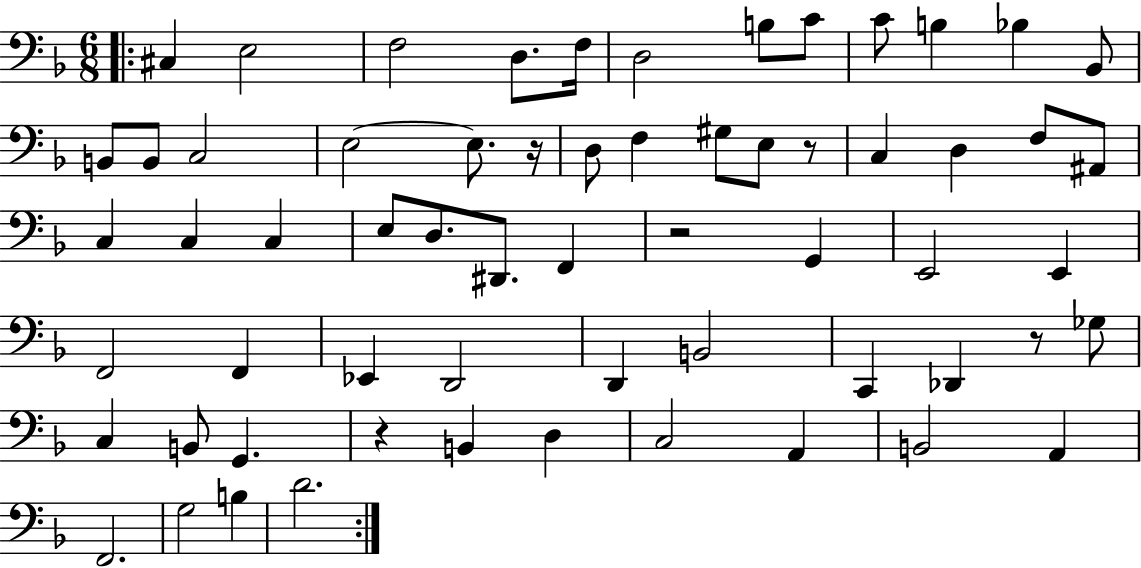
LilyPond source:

{
  \clef bass
  \numericTimeSignature
  \time 6/8
  \key f \major
  \repeat volta 2 { \bar ".|:" cis4 e2 | f2 d8. f16 | d2 b8 c'8 | c'8 b4 bes4 bes,8 | \break b,8 b,8 c2 | e2~ e8. r16 | d8 f4 gis8 e8 r8 | c4 d4 f8 ais,8 | \break c4 c4 c4 | e8 d8. dis,8. f,4 | r2 g,4 | e,2 e,4 | \break f,2 f,4 | ees,4 d,2 | d,4 b,2 | c,4 des,4 r8 ges8 | \break c4 b,8 g,4. | r4 b,4 d4 | c2 a,4 | b,2 a,4 | \break f,2. | g2 b4 | d'2. | }
}